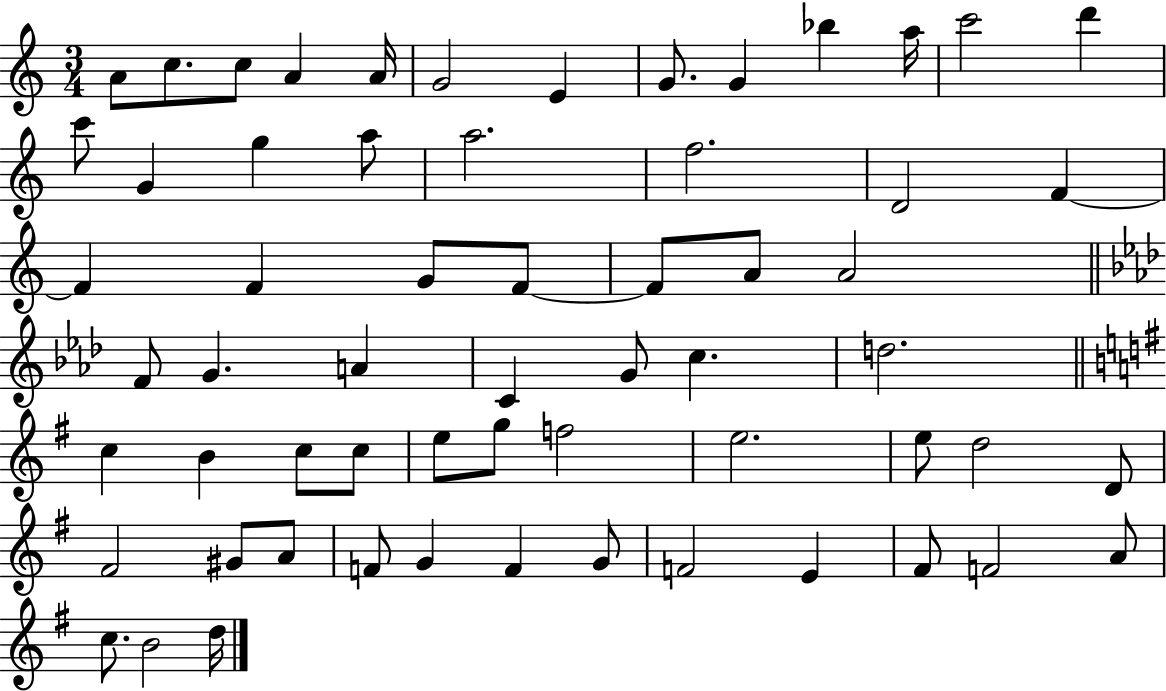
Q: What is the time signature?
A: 3/4